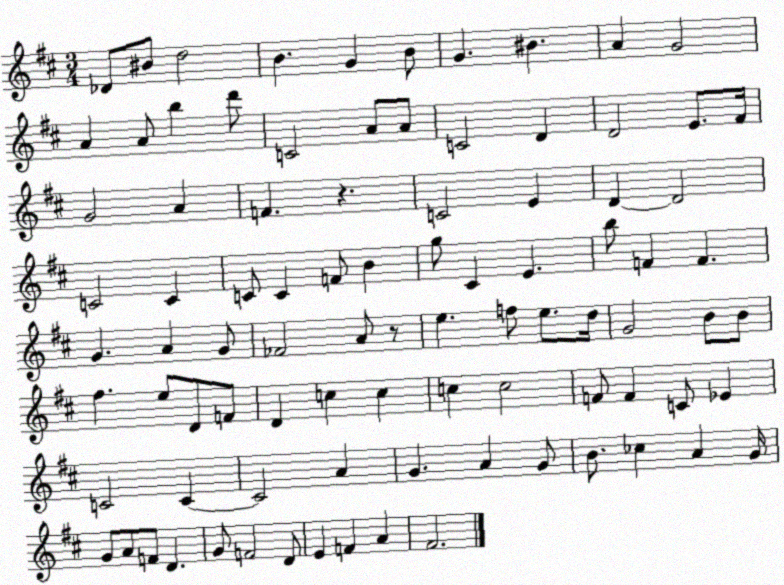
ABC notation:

X:1
T:
M:3/4
L:1/8
K:D
_D ^B =d4 | B3 G2 B | G3 ^B3 | A2 G4 |
A2 A b2 d' | =C4 A A | =C4 D2 | D4 E3/2 F/2 |
G4 A2 | =F3 z3 | =C4 E2 | D2- D4 |
=C4 =C2 | =C =C2 =F B2 | g C2 E3 | b =F2 =F3 |
G3 A2 G | _F4 A z | e3 =f e3/2 d/2 | G4 B B |
f3 e D =F | D2 =c2 =c2 | =c2 =c4 | =F =F2 =C _E2 |
=C4 =C2- | =C4 A2 | G3 A2 G | B3/2 _c2 A2 G/2 |
G A =F D3 | G =F4 D | E2 =F2 A2 | F6 |]